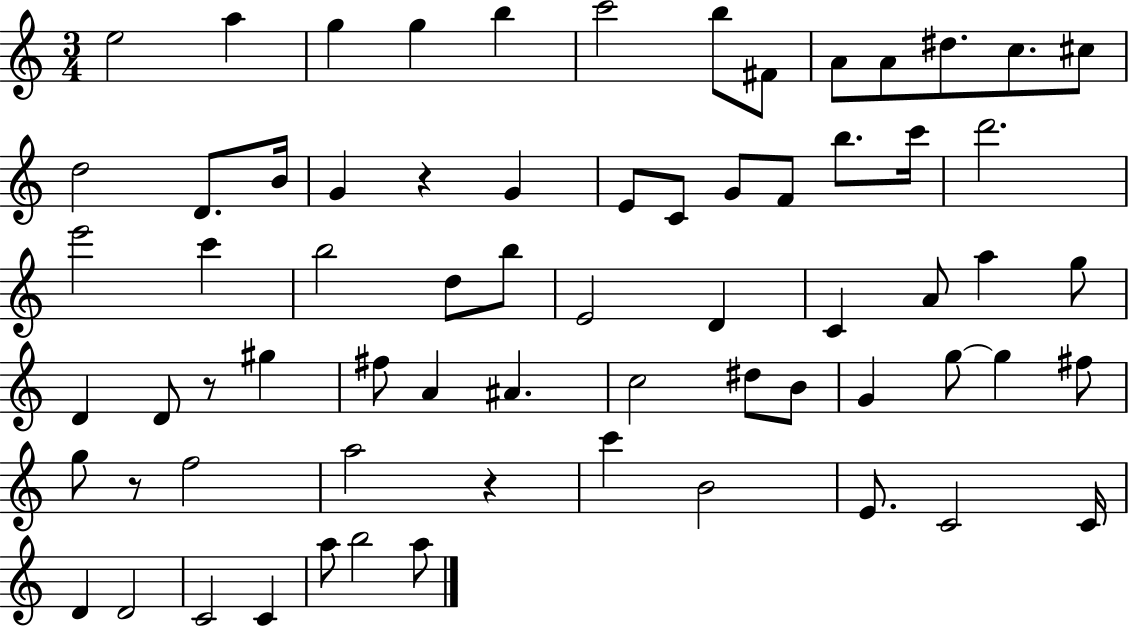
E5/h A5/q G5/q G5/q B5/q C6/h B5/e F#4/e A4/e A4/e D#5/e. C5/e. C#5/e D5/h D4/e. B4/s G4/q R/q G4/q E4/e C4/e G4/e F4/e B5/e. C6/s D6/h. E6/h C6/q B5/h D5/e B5/e E4/h D4/q C4/q A4/e A5/q G5/e D4/q D4/e R/e G#5/q F#5/e A4/q A#4/q. C5/h D#5/e B4/e G4/q G5/e G5/q F#5/e G5/e R/e F5/h A5/h R/q C6/q B4/h E4/e. C4/h C4/s D4/q D4/h C4/h C4/q A5/e B5/h A5/e